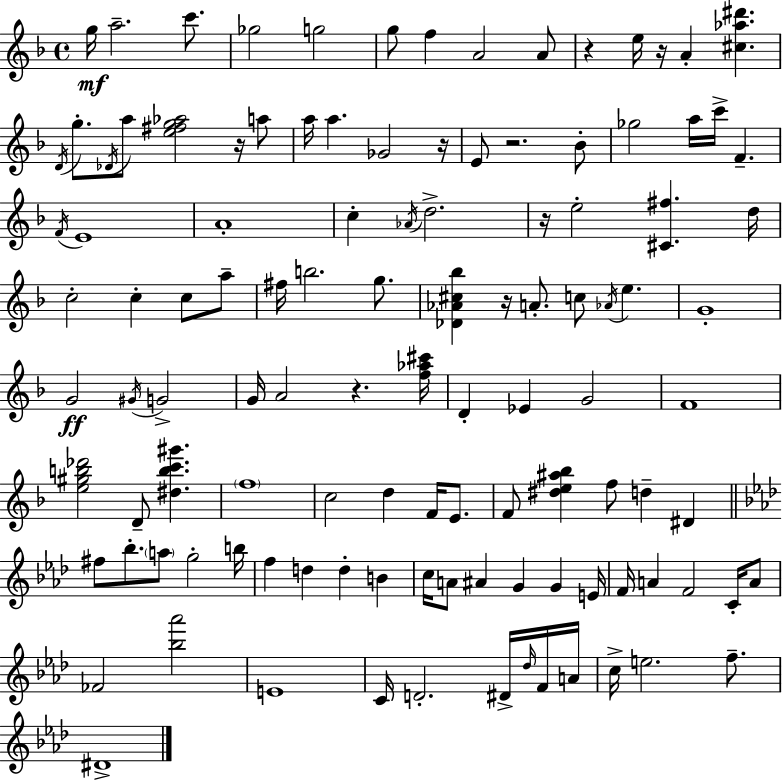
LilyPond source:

{
  \clef treble
  \time 4/4
  \defaultTimeSignature
  \key d \minor
  g''16\mf a''2.-- c'''8. | ges''2 g''2 | g''8 f''4 a'2 a'8 | r4 e''16 r16 a'4-. <cis'' aes'' dis'''>4. | \break \acciaccatura { d'16 } g''8.-. \acciaccatura { des'16 } a''8 <e'' fis'' g'' aes''>2 r16 a''8 | a''16 a''4. ges'2 r16 | e'8 r2. bes'8-. | ges''2 a''16 c'''16-> f'4.-- | \break \acciaccatura { f'16 } e'1 | a'1-. | c''4-. \acciaccatura { aes'16 } d''2.-> | r16 e''2-. <cis' fis''>4. d''16 | \break c''2-. c''4-. c''8 a''8-- | fis''16 b''2. g''8. | <des' aes' cis'' bes''>4 r16 a'8.-. c''8 \acciaccatura { aes'16 } e''4. | g'1-. | \break g'2\ff \acciaccatura { gis'16 } g'2-> | g'16 a'2 r4. <f'' aes'' cis'''>16 | d'4-. ees'4 g'2 | f'1 | \break <e'' gis'' b'' des'''>2 d'8-- <dis'' b'' c''' gis'''>4. | \parenthesize f''1 | c''2 d''4 f'16 e'8. | f'8 <dis'' e'' ais'' bes''>4 f''8 d''4-- dis'4 | \break \bar "||" \break \key f \minor fis''8 bes''8.-. \parenthesize a''8 g''2-. b''16 | f''4 d''4 d''4-. b'4 | c''16 a'8 ais'4 g'4 g'4 e'16 | f'16 a'4 f'2 c'16-. a'8 | \break fes'2 <bes'' aes'''>2 | e'1 | c'16 d'2.-. dis'16-> \grace { des''16 } f'16 a'16 | c''16-> e''2. f''8.-- | \break dis'1-> | \bar "|."
}